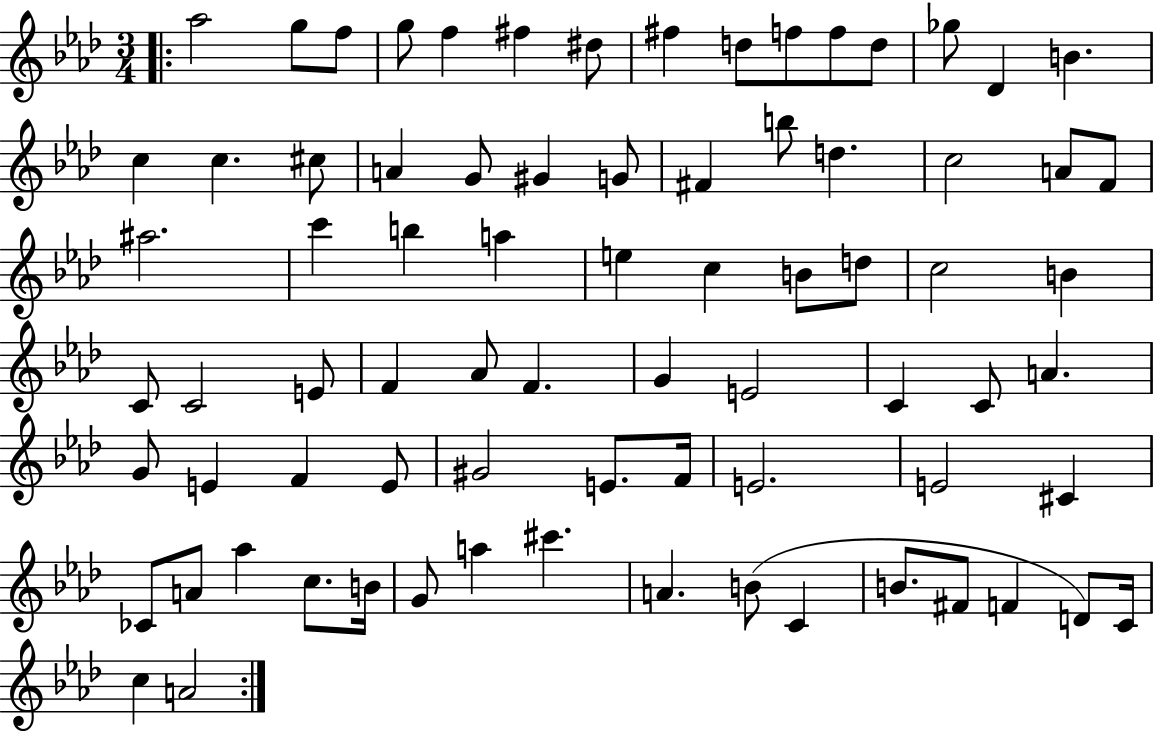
X:1
T:
M:3/4
L:1/8
K:Ab
|: a4 g f | g f2 ^f2 ^d | ^f2 =d =f =f =d | _g D2 =B3 |
c2 c3 ^c | =A2 G ^G2 =G | ^F2 =b =d3 | c4 =A F |
^a6 | c'2 =b2 =a2 | =e2 c2 =B =d | c4 =B2 |
C C4 =E | F2 A F3 | G2 =E4 | C2 C =A3 |
G =E2 F2 =E | ^G4 =E3/2 F/2 | =E6 | =E4 ^C2 |
_C =A _a2 =c3/2 =B/2 | G =a2 ^c'3 | =A3 (=B C2 | =B3/2 ^F =F2 =D) C/2 |
c2 =A4 :|